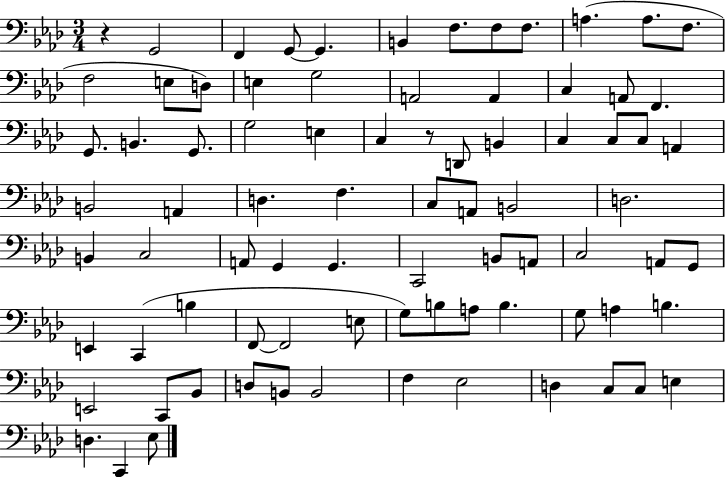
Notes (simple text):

R/q G2/h F2/q G2/e G2/q. B2/q F3/e. F3/e F3/e. A3/q. A3/e. F3/e. F3/h E3/e D3/e E3/q G3/h A2/h A2/q C3/q A2/e F2/q. G2/e. B2/q. G2/e. G3/h E3/q C3/q R/e D2/e B2/q C3/q C3/e C3/e A2/q B2/h A2/q D3/q. F3/q. C3/e A2/e B2/h D3/h. B2/q C3/h A2/e G2/q G2/q. C2/h B2/e A2/e C3/h A2/e G2/e E2/q C2/q B3/q F2/e F2/h E3/e G3/e B3/e A3/e B3/q. G3/e A3/q B3/q. E2/h C2/e Bb2/e D3/e B2/e B2/h F3/q Eb3/h D3/q C3/e C3/e E3/q D3/q. C2/q Eb3/e